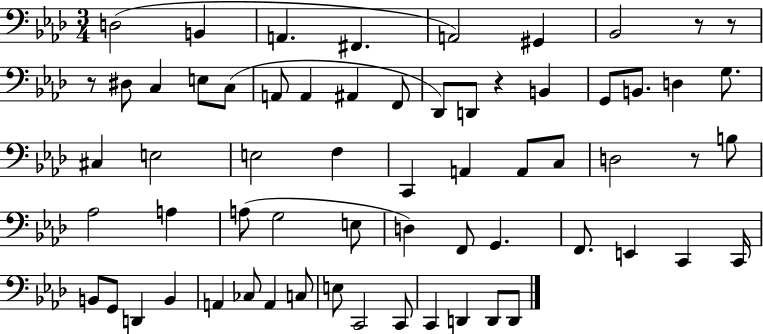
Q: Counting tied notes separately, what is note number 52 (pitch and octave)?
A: C3